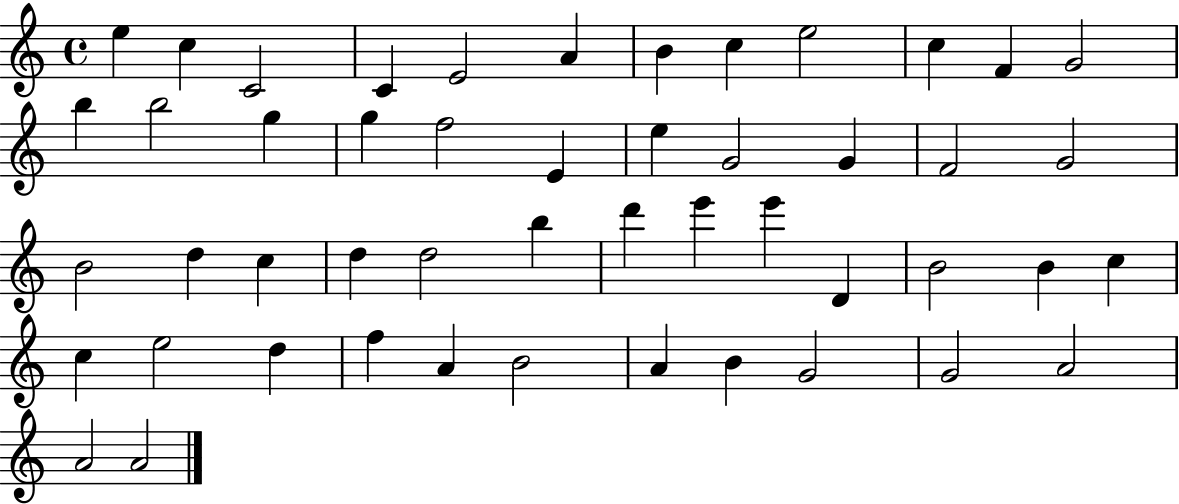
{
  \clef treble
  \time 4/4
  \defaultTimeSignature
  \key c \major
  e''4 c''4 c'2 | c'4 e'2 a'4 | b'4 c''4 e''2 | c''4 f'4 g'2 | \break b''4 b''2 g''4 | g''4 f''2 e'4 | e''4 g'2 g'4 | f'2 g'2 | \break b'2 d''4 c''4 | d''4 d''2 b''4 | d'''4 e'''4 e'''4 d'4 | b'2 b'4 c''4 | \break c''4 e''2 d''4 | f''4 a'4 b'2 | a'4 b'4 g'2 | g'2 a'2 | \break a'2 a'2 | \bar "|."
}